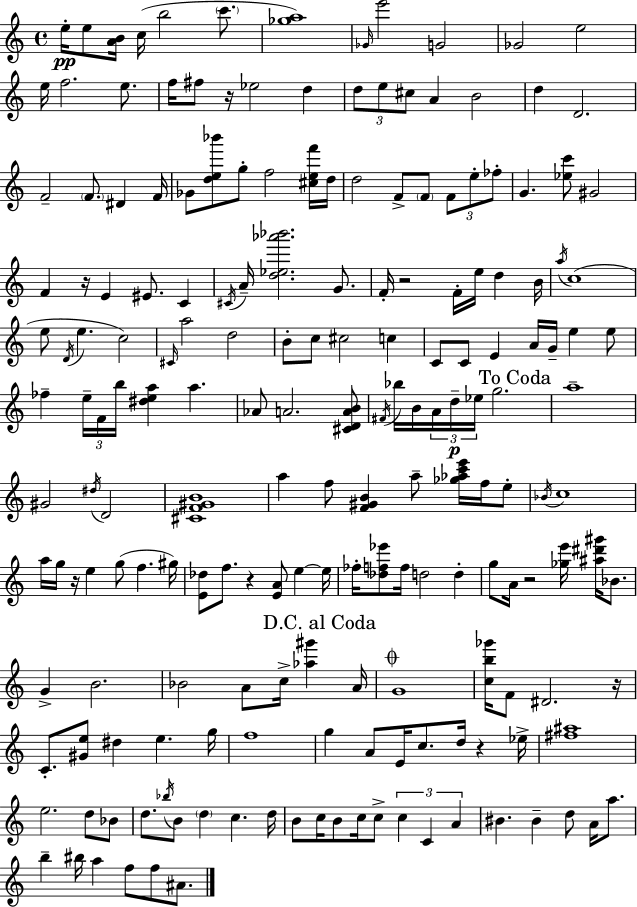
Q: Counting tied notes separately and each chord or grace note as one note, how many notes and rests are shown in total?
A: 189